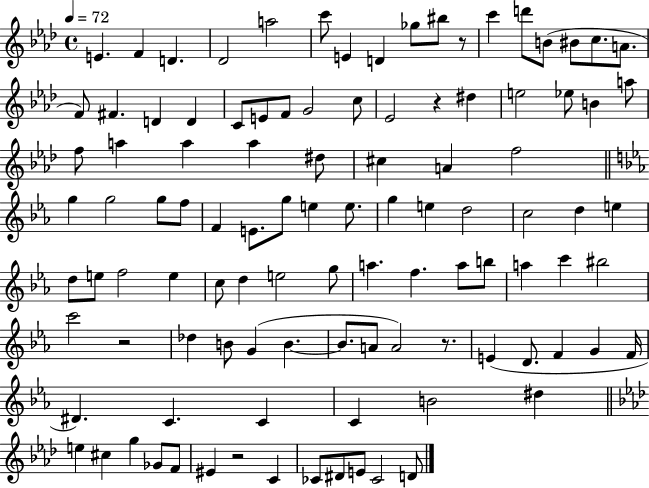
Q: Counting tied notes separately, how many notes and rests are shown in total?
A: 105